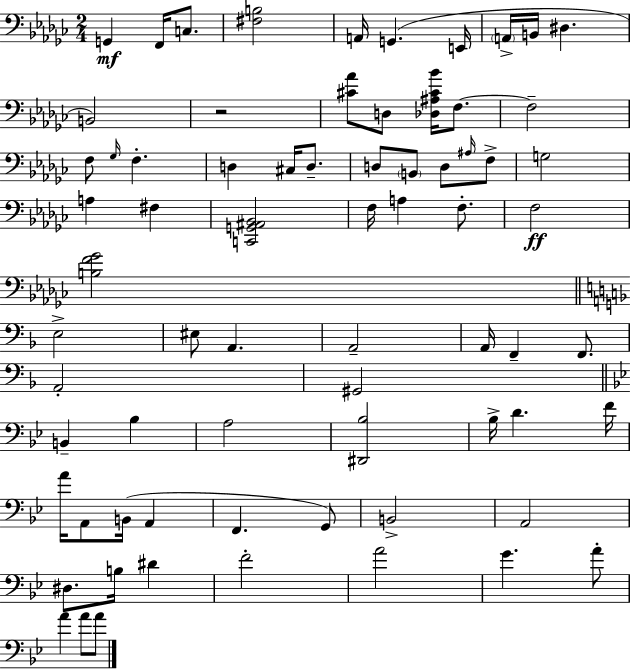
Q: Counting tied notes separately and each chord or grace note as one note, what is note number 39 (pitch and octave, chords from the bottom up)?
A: A2